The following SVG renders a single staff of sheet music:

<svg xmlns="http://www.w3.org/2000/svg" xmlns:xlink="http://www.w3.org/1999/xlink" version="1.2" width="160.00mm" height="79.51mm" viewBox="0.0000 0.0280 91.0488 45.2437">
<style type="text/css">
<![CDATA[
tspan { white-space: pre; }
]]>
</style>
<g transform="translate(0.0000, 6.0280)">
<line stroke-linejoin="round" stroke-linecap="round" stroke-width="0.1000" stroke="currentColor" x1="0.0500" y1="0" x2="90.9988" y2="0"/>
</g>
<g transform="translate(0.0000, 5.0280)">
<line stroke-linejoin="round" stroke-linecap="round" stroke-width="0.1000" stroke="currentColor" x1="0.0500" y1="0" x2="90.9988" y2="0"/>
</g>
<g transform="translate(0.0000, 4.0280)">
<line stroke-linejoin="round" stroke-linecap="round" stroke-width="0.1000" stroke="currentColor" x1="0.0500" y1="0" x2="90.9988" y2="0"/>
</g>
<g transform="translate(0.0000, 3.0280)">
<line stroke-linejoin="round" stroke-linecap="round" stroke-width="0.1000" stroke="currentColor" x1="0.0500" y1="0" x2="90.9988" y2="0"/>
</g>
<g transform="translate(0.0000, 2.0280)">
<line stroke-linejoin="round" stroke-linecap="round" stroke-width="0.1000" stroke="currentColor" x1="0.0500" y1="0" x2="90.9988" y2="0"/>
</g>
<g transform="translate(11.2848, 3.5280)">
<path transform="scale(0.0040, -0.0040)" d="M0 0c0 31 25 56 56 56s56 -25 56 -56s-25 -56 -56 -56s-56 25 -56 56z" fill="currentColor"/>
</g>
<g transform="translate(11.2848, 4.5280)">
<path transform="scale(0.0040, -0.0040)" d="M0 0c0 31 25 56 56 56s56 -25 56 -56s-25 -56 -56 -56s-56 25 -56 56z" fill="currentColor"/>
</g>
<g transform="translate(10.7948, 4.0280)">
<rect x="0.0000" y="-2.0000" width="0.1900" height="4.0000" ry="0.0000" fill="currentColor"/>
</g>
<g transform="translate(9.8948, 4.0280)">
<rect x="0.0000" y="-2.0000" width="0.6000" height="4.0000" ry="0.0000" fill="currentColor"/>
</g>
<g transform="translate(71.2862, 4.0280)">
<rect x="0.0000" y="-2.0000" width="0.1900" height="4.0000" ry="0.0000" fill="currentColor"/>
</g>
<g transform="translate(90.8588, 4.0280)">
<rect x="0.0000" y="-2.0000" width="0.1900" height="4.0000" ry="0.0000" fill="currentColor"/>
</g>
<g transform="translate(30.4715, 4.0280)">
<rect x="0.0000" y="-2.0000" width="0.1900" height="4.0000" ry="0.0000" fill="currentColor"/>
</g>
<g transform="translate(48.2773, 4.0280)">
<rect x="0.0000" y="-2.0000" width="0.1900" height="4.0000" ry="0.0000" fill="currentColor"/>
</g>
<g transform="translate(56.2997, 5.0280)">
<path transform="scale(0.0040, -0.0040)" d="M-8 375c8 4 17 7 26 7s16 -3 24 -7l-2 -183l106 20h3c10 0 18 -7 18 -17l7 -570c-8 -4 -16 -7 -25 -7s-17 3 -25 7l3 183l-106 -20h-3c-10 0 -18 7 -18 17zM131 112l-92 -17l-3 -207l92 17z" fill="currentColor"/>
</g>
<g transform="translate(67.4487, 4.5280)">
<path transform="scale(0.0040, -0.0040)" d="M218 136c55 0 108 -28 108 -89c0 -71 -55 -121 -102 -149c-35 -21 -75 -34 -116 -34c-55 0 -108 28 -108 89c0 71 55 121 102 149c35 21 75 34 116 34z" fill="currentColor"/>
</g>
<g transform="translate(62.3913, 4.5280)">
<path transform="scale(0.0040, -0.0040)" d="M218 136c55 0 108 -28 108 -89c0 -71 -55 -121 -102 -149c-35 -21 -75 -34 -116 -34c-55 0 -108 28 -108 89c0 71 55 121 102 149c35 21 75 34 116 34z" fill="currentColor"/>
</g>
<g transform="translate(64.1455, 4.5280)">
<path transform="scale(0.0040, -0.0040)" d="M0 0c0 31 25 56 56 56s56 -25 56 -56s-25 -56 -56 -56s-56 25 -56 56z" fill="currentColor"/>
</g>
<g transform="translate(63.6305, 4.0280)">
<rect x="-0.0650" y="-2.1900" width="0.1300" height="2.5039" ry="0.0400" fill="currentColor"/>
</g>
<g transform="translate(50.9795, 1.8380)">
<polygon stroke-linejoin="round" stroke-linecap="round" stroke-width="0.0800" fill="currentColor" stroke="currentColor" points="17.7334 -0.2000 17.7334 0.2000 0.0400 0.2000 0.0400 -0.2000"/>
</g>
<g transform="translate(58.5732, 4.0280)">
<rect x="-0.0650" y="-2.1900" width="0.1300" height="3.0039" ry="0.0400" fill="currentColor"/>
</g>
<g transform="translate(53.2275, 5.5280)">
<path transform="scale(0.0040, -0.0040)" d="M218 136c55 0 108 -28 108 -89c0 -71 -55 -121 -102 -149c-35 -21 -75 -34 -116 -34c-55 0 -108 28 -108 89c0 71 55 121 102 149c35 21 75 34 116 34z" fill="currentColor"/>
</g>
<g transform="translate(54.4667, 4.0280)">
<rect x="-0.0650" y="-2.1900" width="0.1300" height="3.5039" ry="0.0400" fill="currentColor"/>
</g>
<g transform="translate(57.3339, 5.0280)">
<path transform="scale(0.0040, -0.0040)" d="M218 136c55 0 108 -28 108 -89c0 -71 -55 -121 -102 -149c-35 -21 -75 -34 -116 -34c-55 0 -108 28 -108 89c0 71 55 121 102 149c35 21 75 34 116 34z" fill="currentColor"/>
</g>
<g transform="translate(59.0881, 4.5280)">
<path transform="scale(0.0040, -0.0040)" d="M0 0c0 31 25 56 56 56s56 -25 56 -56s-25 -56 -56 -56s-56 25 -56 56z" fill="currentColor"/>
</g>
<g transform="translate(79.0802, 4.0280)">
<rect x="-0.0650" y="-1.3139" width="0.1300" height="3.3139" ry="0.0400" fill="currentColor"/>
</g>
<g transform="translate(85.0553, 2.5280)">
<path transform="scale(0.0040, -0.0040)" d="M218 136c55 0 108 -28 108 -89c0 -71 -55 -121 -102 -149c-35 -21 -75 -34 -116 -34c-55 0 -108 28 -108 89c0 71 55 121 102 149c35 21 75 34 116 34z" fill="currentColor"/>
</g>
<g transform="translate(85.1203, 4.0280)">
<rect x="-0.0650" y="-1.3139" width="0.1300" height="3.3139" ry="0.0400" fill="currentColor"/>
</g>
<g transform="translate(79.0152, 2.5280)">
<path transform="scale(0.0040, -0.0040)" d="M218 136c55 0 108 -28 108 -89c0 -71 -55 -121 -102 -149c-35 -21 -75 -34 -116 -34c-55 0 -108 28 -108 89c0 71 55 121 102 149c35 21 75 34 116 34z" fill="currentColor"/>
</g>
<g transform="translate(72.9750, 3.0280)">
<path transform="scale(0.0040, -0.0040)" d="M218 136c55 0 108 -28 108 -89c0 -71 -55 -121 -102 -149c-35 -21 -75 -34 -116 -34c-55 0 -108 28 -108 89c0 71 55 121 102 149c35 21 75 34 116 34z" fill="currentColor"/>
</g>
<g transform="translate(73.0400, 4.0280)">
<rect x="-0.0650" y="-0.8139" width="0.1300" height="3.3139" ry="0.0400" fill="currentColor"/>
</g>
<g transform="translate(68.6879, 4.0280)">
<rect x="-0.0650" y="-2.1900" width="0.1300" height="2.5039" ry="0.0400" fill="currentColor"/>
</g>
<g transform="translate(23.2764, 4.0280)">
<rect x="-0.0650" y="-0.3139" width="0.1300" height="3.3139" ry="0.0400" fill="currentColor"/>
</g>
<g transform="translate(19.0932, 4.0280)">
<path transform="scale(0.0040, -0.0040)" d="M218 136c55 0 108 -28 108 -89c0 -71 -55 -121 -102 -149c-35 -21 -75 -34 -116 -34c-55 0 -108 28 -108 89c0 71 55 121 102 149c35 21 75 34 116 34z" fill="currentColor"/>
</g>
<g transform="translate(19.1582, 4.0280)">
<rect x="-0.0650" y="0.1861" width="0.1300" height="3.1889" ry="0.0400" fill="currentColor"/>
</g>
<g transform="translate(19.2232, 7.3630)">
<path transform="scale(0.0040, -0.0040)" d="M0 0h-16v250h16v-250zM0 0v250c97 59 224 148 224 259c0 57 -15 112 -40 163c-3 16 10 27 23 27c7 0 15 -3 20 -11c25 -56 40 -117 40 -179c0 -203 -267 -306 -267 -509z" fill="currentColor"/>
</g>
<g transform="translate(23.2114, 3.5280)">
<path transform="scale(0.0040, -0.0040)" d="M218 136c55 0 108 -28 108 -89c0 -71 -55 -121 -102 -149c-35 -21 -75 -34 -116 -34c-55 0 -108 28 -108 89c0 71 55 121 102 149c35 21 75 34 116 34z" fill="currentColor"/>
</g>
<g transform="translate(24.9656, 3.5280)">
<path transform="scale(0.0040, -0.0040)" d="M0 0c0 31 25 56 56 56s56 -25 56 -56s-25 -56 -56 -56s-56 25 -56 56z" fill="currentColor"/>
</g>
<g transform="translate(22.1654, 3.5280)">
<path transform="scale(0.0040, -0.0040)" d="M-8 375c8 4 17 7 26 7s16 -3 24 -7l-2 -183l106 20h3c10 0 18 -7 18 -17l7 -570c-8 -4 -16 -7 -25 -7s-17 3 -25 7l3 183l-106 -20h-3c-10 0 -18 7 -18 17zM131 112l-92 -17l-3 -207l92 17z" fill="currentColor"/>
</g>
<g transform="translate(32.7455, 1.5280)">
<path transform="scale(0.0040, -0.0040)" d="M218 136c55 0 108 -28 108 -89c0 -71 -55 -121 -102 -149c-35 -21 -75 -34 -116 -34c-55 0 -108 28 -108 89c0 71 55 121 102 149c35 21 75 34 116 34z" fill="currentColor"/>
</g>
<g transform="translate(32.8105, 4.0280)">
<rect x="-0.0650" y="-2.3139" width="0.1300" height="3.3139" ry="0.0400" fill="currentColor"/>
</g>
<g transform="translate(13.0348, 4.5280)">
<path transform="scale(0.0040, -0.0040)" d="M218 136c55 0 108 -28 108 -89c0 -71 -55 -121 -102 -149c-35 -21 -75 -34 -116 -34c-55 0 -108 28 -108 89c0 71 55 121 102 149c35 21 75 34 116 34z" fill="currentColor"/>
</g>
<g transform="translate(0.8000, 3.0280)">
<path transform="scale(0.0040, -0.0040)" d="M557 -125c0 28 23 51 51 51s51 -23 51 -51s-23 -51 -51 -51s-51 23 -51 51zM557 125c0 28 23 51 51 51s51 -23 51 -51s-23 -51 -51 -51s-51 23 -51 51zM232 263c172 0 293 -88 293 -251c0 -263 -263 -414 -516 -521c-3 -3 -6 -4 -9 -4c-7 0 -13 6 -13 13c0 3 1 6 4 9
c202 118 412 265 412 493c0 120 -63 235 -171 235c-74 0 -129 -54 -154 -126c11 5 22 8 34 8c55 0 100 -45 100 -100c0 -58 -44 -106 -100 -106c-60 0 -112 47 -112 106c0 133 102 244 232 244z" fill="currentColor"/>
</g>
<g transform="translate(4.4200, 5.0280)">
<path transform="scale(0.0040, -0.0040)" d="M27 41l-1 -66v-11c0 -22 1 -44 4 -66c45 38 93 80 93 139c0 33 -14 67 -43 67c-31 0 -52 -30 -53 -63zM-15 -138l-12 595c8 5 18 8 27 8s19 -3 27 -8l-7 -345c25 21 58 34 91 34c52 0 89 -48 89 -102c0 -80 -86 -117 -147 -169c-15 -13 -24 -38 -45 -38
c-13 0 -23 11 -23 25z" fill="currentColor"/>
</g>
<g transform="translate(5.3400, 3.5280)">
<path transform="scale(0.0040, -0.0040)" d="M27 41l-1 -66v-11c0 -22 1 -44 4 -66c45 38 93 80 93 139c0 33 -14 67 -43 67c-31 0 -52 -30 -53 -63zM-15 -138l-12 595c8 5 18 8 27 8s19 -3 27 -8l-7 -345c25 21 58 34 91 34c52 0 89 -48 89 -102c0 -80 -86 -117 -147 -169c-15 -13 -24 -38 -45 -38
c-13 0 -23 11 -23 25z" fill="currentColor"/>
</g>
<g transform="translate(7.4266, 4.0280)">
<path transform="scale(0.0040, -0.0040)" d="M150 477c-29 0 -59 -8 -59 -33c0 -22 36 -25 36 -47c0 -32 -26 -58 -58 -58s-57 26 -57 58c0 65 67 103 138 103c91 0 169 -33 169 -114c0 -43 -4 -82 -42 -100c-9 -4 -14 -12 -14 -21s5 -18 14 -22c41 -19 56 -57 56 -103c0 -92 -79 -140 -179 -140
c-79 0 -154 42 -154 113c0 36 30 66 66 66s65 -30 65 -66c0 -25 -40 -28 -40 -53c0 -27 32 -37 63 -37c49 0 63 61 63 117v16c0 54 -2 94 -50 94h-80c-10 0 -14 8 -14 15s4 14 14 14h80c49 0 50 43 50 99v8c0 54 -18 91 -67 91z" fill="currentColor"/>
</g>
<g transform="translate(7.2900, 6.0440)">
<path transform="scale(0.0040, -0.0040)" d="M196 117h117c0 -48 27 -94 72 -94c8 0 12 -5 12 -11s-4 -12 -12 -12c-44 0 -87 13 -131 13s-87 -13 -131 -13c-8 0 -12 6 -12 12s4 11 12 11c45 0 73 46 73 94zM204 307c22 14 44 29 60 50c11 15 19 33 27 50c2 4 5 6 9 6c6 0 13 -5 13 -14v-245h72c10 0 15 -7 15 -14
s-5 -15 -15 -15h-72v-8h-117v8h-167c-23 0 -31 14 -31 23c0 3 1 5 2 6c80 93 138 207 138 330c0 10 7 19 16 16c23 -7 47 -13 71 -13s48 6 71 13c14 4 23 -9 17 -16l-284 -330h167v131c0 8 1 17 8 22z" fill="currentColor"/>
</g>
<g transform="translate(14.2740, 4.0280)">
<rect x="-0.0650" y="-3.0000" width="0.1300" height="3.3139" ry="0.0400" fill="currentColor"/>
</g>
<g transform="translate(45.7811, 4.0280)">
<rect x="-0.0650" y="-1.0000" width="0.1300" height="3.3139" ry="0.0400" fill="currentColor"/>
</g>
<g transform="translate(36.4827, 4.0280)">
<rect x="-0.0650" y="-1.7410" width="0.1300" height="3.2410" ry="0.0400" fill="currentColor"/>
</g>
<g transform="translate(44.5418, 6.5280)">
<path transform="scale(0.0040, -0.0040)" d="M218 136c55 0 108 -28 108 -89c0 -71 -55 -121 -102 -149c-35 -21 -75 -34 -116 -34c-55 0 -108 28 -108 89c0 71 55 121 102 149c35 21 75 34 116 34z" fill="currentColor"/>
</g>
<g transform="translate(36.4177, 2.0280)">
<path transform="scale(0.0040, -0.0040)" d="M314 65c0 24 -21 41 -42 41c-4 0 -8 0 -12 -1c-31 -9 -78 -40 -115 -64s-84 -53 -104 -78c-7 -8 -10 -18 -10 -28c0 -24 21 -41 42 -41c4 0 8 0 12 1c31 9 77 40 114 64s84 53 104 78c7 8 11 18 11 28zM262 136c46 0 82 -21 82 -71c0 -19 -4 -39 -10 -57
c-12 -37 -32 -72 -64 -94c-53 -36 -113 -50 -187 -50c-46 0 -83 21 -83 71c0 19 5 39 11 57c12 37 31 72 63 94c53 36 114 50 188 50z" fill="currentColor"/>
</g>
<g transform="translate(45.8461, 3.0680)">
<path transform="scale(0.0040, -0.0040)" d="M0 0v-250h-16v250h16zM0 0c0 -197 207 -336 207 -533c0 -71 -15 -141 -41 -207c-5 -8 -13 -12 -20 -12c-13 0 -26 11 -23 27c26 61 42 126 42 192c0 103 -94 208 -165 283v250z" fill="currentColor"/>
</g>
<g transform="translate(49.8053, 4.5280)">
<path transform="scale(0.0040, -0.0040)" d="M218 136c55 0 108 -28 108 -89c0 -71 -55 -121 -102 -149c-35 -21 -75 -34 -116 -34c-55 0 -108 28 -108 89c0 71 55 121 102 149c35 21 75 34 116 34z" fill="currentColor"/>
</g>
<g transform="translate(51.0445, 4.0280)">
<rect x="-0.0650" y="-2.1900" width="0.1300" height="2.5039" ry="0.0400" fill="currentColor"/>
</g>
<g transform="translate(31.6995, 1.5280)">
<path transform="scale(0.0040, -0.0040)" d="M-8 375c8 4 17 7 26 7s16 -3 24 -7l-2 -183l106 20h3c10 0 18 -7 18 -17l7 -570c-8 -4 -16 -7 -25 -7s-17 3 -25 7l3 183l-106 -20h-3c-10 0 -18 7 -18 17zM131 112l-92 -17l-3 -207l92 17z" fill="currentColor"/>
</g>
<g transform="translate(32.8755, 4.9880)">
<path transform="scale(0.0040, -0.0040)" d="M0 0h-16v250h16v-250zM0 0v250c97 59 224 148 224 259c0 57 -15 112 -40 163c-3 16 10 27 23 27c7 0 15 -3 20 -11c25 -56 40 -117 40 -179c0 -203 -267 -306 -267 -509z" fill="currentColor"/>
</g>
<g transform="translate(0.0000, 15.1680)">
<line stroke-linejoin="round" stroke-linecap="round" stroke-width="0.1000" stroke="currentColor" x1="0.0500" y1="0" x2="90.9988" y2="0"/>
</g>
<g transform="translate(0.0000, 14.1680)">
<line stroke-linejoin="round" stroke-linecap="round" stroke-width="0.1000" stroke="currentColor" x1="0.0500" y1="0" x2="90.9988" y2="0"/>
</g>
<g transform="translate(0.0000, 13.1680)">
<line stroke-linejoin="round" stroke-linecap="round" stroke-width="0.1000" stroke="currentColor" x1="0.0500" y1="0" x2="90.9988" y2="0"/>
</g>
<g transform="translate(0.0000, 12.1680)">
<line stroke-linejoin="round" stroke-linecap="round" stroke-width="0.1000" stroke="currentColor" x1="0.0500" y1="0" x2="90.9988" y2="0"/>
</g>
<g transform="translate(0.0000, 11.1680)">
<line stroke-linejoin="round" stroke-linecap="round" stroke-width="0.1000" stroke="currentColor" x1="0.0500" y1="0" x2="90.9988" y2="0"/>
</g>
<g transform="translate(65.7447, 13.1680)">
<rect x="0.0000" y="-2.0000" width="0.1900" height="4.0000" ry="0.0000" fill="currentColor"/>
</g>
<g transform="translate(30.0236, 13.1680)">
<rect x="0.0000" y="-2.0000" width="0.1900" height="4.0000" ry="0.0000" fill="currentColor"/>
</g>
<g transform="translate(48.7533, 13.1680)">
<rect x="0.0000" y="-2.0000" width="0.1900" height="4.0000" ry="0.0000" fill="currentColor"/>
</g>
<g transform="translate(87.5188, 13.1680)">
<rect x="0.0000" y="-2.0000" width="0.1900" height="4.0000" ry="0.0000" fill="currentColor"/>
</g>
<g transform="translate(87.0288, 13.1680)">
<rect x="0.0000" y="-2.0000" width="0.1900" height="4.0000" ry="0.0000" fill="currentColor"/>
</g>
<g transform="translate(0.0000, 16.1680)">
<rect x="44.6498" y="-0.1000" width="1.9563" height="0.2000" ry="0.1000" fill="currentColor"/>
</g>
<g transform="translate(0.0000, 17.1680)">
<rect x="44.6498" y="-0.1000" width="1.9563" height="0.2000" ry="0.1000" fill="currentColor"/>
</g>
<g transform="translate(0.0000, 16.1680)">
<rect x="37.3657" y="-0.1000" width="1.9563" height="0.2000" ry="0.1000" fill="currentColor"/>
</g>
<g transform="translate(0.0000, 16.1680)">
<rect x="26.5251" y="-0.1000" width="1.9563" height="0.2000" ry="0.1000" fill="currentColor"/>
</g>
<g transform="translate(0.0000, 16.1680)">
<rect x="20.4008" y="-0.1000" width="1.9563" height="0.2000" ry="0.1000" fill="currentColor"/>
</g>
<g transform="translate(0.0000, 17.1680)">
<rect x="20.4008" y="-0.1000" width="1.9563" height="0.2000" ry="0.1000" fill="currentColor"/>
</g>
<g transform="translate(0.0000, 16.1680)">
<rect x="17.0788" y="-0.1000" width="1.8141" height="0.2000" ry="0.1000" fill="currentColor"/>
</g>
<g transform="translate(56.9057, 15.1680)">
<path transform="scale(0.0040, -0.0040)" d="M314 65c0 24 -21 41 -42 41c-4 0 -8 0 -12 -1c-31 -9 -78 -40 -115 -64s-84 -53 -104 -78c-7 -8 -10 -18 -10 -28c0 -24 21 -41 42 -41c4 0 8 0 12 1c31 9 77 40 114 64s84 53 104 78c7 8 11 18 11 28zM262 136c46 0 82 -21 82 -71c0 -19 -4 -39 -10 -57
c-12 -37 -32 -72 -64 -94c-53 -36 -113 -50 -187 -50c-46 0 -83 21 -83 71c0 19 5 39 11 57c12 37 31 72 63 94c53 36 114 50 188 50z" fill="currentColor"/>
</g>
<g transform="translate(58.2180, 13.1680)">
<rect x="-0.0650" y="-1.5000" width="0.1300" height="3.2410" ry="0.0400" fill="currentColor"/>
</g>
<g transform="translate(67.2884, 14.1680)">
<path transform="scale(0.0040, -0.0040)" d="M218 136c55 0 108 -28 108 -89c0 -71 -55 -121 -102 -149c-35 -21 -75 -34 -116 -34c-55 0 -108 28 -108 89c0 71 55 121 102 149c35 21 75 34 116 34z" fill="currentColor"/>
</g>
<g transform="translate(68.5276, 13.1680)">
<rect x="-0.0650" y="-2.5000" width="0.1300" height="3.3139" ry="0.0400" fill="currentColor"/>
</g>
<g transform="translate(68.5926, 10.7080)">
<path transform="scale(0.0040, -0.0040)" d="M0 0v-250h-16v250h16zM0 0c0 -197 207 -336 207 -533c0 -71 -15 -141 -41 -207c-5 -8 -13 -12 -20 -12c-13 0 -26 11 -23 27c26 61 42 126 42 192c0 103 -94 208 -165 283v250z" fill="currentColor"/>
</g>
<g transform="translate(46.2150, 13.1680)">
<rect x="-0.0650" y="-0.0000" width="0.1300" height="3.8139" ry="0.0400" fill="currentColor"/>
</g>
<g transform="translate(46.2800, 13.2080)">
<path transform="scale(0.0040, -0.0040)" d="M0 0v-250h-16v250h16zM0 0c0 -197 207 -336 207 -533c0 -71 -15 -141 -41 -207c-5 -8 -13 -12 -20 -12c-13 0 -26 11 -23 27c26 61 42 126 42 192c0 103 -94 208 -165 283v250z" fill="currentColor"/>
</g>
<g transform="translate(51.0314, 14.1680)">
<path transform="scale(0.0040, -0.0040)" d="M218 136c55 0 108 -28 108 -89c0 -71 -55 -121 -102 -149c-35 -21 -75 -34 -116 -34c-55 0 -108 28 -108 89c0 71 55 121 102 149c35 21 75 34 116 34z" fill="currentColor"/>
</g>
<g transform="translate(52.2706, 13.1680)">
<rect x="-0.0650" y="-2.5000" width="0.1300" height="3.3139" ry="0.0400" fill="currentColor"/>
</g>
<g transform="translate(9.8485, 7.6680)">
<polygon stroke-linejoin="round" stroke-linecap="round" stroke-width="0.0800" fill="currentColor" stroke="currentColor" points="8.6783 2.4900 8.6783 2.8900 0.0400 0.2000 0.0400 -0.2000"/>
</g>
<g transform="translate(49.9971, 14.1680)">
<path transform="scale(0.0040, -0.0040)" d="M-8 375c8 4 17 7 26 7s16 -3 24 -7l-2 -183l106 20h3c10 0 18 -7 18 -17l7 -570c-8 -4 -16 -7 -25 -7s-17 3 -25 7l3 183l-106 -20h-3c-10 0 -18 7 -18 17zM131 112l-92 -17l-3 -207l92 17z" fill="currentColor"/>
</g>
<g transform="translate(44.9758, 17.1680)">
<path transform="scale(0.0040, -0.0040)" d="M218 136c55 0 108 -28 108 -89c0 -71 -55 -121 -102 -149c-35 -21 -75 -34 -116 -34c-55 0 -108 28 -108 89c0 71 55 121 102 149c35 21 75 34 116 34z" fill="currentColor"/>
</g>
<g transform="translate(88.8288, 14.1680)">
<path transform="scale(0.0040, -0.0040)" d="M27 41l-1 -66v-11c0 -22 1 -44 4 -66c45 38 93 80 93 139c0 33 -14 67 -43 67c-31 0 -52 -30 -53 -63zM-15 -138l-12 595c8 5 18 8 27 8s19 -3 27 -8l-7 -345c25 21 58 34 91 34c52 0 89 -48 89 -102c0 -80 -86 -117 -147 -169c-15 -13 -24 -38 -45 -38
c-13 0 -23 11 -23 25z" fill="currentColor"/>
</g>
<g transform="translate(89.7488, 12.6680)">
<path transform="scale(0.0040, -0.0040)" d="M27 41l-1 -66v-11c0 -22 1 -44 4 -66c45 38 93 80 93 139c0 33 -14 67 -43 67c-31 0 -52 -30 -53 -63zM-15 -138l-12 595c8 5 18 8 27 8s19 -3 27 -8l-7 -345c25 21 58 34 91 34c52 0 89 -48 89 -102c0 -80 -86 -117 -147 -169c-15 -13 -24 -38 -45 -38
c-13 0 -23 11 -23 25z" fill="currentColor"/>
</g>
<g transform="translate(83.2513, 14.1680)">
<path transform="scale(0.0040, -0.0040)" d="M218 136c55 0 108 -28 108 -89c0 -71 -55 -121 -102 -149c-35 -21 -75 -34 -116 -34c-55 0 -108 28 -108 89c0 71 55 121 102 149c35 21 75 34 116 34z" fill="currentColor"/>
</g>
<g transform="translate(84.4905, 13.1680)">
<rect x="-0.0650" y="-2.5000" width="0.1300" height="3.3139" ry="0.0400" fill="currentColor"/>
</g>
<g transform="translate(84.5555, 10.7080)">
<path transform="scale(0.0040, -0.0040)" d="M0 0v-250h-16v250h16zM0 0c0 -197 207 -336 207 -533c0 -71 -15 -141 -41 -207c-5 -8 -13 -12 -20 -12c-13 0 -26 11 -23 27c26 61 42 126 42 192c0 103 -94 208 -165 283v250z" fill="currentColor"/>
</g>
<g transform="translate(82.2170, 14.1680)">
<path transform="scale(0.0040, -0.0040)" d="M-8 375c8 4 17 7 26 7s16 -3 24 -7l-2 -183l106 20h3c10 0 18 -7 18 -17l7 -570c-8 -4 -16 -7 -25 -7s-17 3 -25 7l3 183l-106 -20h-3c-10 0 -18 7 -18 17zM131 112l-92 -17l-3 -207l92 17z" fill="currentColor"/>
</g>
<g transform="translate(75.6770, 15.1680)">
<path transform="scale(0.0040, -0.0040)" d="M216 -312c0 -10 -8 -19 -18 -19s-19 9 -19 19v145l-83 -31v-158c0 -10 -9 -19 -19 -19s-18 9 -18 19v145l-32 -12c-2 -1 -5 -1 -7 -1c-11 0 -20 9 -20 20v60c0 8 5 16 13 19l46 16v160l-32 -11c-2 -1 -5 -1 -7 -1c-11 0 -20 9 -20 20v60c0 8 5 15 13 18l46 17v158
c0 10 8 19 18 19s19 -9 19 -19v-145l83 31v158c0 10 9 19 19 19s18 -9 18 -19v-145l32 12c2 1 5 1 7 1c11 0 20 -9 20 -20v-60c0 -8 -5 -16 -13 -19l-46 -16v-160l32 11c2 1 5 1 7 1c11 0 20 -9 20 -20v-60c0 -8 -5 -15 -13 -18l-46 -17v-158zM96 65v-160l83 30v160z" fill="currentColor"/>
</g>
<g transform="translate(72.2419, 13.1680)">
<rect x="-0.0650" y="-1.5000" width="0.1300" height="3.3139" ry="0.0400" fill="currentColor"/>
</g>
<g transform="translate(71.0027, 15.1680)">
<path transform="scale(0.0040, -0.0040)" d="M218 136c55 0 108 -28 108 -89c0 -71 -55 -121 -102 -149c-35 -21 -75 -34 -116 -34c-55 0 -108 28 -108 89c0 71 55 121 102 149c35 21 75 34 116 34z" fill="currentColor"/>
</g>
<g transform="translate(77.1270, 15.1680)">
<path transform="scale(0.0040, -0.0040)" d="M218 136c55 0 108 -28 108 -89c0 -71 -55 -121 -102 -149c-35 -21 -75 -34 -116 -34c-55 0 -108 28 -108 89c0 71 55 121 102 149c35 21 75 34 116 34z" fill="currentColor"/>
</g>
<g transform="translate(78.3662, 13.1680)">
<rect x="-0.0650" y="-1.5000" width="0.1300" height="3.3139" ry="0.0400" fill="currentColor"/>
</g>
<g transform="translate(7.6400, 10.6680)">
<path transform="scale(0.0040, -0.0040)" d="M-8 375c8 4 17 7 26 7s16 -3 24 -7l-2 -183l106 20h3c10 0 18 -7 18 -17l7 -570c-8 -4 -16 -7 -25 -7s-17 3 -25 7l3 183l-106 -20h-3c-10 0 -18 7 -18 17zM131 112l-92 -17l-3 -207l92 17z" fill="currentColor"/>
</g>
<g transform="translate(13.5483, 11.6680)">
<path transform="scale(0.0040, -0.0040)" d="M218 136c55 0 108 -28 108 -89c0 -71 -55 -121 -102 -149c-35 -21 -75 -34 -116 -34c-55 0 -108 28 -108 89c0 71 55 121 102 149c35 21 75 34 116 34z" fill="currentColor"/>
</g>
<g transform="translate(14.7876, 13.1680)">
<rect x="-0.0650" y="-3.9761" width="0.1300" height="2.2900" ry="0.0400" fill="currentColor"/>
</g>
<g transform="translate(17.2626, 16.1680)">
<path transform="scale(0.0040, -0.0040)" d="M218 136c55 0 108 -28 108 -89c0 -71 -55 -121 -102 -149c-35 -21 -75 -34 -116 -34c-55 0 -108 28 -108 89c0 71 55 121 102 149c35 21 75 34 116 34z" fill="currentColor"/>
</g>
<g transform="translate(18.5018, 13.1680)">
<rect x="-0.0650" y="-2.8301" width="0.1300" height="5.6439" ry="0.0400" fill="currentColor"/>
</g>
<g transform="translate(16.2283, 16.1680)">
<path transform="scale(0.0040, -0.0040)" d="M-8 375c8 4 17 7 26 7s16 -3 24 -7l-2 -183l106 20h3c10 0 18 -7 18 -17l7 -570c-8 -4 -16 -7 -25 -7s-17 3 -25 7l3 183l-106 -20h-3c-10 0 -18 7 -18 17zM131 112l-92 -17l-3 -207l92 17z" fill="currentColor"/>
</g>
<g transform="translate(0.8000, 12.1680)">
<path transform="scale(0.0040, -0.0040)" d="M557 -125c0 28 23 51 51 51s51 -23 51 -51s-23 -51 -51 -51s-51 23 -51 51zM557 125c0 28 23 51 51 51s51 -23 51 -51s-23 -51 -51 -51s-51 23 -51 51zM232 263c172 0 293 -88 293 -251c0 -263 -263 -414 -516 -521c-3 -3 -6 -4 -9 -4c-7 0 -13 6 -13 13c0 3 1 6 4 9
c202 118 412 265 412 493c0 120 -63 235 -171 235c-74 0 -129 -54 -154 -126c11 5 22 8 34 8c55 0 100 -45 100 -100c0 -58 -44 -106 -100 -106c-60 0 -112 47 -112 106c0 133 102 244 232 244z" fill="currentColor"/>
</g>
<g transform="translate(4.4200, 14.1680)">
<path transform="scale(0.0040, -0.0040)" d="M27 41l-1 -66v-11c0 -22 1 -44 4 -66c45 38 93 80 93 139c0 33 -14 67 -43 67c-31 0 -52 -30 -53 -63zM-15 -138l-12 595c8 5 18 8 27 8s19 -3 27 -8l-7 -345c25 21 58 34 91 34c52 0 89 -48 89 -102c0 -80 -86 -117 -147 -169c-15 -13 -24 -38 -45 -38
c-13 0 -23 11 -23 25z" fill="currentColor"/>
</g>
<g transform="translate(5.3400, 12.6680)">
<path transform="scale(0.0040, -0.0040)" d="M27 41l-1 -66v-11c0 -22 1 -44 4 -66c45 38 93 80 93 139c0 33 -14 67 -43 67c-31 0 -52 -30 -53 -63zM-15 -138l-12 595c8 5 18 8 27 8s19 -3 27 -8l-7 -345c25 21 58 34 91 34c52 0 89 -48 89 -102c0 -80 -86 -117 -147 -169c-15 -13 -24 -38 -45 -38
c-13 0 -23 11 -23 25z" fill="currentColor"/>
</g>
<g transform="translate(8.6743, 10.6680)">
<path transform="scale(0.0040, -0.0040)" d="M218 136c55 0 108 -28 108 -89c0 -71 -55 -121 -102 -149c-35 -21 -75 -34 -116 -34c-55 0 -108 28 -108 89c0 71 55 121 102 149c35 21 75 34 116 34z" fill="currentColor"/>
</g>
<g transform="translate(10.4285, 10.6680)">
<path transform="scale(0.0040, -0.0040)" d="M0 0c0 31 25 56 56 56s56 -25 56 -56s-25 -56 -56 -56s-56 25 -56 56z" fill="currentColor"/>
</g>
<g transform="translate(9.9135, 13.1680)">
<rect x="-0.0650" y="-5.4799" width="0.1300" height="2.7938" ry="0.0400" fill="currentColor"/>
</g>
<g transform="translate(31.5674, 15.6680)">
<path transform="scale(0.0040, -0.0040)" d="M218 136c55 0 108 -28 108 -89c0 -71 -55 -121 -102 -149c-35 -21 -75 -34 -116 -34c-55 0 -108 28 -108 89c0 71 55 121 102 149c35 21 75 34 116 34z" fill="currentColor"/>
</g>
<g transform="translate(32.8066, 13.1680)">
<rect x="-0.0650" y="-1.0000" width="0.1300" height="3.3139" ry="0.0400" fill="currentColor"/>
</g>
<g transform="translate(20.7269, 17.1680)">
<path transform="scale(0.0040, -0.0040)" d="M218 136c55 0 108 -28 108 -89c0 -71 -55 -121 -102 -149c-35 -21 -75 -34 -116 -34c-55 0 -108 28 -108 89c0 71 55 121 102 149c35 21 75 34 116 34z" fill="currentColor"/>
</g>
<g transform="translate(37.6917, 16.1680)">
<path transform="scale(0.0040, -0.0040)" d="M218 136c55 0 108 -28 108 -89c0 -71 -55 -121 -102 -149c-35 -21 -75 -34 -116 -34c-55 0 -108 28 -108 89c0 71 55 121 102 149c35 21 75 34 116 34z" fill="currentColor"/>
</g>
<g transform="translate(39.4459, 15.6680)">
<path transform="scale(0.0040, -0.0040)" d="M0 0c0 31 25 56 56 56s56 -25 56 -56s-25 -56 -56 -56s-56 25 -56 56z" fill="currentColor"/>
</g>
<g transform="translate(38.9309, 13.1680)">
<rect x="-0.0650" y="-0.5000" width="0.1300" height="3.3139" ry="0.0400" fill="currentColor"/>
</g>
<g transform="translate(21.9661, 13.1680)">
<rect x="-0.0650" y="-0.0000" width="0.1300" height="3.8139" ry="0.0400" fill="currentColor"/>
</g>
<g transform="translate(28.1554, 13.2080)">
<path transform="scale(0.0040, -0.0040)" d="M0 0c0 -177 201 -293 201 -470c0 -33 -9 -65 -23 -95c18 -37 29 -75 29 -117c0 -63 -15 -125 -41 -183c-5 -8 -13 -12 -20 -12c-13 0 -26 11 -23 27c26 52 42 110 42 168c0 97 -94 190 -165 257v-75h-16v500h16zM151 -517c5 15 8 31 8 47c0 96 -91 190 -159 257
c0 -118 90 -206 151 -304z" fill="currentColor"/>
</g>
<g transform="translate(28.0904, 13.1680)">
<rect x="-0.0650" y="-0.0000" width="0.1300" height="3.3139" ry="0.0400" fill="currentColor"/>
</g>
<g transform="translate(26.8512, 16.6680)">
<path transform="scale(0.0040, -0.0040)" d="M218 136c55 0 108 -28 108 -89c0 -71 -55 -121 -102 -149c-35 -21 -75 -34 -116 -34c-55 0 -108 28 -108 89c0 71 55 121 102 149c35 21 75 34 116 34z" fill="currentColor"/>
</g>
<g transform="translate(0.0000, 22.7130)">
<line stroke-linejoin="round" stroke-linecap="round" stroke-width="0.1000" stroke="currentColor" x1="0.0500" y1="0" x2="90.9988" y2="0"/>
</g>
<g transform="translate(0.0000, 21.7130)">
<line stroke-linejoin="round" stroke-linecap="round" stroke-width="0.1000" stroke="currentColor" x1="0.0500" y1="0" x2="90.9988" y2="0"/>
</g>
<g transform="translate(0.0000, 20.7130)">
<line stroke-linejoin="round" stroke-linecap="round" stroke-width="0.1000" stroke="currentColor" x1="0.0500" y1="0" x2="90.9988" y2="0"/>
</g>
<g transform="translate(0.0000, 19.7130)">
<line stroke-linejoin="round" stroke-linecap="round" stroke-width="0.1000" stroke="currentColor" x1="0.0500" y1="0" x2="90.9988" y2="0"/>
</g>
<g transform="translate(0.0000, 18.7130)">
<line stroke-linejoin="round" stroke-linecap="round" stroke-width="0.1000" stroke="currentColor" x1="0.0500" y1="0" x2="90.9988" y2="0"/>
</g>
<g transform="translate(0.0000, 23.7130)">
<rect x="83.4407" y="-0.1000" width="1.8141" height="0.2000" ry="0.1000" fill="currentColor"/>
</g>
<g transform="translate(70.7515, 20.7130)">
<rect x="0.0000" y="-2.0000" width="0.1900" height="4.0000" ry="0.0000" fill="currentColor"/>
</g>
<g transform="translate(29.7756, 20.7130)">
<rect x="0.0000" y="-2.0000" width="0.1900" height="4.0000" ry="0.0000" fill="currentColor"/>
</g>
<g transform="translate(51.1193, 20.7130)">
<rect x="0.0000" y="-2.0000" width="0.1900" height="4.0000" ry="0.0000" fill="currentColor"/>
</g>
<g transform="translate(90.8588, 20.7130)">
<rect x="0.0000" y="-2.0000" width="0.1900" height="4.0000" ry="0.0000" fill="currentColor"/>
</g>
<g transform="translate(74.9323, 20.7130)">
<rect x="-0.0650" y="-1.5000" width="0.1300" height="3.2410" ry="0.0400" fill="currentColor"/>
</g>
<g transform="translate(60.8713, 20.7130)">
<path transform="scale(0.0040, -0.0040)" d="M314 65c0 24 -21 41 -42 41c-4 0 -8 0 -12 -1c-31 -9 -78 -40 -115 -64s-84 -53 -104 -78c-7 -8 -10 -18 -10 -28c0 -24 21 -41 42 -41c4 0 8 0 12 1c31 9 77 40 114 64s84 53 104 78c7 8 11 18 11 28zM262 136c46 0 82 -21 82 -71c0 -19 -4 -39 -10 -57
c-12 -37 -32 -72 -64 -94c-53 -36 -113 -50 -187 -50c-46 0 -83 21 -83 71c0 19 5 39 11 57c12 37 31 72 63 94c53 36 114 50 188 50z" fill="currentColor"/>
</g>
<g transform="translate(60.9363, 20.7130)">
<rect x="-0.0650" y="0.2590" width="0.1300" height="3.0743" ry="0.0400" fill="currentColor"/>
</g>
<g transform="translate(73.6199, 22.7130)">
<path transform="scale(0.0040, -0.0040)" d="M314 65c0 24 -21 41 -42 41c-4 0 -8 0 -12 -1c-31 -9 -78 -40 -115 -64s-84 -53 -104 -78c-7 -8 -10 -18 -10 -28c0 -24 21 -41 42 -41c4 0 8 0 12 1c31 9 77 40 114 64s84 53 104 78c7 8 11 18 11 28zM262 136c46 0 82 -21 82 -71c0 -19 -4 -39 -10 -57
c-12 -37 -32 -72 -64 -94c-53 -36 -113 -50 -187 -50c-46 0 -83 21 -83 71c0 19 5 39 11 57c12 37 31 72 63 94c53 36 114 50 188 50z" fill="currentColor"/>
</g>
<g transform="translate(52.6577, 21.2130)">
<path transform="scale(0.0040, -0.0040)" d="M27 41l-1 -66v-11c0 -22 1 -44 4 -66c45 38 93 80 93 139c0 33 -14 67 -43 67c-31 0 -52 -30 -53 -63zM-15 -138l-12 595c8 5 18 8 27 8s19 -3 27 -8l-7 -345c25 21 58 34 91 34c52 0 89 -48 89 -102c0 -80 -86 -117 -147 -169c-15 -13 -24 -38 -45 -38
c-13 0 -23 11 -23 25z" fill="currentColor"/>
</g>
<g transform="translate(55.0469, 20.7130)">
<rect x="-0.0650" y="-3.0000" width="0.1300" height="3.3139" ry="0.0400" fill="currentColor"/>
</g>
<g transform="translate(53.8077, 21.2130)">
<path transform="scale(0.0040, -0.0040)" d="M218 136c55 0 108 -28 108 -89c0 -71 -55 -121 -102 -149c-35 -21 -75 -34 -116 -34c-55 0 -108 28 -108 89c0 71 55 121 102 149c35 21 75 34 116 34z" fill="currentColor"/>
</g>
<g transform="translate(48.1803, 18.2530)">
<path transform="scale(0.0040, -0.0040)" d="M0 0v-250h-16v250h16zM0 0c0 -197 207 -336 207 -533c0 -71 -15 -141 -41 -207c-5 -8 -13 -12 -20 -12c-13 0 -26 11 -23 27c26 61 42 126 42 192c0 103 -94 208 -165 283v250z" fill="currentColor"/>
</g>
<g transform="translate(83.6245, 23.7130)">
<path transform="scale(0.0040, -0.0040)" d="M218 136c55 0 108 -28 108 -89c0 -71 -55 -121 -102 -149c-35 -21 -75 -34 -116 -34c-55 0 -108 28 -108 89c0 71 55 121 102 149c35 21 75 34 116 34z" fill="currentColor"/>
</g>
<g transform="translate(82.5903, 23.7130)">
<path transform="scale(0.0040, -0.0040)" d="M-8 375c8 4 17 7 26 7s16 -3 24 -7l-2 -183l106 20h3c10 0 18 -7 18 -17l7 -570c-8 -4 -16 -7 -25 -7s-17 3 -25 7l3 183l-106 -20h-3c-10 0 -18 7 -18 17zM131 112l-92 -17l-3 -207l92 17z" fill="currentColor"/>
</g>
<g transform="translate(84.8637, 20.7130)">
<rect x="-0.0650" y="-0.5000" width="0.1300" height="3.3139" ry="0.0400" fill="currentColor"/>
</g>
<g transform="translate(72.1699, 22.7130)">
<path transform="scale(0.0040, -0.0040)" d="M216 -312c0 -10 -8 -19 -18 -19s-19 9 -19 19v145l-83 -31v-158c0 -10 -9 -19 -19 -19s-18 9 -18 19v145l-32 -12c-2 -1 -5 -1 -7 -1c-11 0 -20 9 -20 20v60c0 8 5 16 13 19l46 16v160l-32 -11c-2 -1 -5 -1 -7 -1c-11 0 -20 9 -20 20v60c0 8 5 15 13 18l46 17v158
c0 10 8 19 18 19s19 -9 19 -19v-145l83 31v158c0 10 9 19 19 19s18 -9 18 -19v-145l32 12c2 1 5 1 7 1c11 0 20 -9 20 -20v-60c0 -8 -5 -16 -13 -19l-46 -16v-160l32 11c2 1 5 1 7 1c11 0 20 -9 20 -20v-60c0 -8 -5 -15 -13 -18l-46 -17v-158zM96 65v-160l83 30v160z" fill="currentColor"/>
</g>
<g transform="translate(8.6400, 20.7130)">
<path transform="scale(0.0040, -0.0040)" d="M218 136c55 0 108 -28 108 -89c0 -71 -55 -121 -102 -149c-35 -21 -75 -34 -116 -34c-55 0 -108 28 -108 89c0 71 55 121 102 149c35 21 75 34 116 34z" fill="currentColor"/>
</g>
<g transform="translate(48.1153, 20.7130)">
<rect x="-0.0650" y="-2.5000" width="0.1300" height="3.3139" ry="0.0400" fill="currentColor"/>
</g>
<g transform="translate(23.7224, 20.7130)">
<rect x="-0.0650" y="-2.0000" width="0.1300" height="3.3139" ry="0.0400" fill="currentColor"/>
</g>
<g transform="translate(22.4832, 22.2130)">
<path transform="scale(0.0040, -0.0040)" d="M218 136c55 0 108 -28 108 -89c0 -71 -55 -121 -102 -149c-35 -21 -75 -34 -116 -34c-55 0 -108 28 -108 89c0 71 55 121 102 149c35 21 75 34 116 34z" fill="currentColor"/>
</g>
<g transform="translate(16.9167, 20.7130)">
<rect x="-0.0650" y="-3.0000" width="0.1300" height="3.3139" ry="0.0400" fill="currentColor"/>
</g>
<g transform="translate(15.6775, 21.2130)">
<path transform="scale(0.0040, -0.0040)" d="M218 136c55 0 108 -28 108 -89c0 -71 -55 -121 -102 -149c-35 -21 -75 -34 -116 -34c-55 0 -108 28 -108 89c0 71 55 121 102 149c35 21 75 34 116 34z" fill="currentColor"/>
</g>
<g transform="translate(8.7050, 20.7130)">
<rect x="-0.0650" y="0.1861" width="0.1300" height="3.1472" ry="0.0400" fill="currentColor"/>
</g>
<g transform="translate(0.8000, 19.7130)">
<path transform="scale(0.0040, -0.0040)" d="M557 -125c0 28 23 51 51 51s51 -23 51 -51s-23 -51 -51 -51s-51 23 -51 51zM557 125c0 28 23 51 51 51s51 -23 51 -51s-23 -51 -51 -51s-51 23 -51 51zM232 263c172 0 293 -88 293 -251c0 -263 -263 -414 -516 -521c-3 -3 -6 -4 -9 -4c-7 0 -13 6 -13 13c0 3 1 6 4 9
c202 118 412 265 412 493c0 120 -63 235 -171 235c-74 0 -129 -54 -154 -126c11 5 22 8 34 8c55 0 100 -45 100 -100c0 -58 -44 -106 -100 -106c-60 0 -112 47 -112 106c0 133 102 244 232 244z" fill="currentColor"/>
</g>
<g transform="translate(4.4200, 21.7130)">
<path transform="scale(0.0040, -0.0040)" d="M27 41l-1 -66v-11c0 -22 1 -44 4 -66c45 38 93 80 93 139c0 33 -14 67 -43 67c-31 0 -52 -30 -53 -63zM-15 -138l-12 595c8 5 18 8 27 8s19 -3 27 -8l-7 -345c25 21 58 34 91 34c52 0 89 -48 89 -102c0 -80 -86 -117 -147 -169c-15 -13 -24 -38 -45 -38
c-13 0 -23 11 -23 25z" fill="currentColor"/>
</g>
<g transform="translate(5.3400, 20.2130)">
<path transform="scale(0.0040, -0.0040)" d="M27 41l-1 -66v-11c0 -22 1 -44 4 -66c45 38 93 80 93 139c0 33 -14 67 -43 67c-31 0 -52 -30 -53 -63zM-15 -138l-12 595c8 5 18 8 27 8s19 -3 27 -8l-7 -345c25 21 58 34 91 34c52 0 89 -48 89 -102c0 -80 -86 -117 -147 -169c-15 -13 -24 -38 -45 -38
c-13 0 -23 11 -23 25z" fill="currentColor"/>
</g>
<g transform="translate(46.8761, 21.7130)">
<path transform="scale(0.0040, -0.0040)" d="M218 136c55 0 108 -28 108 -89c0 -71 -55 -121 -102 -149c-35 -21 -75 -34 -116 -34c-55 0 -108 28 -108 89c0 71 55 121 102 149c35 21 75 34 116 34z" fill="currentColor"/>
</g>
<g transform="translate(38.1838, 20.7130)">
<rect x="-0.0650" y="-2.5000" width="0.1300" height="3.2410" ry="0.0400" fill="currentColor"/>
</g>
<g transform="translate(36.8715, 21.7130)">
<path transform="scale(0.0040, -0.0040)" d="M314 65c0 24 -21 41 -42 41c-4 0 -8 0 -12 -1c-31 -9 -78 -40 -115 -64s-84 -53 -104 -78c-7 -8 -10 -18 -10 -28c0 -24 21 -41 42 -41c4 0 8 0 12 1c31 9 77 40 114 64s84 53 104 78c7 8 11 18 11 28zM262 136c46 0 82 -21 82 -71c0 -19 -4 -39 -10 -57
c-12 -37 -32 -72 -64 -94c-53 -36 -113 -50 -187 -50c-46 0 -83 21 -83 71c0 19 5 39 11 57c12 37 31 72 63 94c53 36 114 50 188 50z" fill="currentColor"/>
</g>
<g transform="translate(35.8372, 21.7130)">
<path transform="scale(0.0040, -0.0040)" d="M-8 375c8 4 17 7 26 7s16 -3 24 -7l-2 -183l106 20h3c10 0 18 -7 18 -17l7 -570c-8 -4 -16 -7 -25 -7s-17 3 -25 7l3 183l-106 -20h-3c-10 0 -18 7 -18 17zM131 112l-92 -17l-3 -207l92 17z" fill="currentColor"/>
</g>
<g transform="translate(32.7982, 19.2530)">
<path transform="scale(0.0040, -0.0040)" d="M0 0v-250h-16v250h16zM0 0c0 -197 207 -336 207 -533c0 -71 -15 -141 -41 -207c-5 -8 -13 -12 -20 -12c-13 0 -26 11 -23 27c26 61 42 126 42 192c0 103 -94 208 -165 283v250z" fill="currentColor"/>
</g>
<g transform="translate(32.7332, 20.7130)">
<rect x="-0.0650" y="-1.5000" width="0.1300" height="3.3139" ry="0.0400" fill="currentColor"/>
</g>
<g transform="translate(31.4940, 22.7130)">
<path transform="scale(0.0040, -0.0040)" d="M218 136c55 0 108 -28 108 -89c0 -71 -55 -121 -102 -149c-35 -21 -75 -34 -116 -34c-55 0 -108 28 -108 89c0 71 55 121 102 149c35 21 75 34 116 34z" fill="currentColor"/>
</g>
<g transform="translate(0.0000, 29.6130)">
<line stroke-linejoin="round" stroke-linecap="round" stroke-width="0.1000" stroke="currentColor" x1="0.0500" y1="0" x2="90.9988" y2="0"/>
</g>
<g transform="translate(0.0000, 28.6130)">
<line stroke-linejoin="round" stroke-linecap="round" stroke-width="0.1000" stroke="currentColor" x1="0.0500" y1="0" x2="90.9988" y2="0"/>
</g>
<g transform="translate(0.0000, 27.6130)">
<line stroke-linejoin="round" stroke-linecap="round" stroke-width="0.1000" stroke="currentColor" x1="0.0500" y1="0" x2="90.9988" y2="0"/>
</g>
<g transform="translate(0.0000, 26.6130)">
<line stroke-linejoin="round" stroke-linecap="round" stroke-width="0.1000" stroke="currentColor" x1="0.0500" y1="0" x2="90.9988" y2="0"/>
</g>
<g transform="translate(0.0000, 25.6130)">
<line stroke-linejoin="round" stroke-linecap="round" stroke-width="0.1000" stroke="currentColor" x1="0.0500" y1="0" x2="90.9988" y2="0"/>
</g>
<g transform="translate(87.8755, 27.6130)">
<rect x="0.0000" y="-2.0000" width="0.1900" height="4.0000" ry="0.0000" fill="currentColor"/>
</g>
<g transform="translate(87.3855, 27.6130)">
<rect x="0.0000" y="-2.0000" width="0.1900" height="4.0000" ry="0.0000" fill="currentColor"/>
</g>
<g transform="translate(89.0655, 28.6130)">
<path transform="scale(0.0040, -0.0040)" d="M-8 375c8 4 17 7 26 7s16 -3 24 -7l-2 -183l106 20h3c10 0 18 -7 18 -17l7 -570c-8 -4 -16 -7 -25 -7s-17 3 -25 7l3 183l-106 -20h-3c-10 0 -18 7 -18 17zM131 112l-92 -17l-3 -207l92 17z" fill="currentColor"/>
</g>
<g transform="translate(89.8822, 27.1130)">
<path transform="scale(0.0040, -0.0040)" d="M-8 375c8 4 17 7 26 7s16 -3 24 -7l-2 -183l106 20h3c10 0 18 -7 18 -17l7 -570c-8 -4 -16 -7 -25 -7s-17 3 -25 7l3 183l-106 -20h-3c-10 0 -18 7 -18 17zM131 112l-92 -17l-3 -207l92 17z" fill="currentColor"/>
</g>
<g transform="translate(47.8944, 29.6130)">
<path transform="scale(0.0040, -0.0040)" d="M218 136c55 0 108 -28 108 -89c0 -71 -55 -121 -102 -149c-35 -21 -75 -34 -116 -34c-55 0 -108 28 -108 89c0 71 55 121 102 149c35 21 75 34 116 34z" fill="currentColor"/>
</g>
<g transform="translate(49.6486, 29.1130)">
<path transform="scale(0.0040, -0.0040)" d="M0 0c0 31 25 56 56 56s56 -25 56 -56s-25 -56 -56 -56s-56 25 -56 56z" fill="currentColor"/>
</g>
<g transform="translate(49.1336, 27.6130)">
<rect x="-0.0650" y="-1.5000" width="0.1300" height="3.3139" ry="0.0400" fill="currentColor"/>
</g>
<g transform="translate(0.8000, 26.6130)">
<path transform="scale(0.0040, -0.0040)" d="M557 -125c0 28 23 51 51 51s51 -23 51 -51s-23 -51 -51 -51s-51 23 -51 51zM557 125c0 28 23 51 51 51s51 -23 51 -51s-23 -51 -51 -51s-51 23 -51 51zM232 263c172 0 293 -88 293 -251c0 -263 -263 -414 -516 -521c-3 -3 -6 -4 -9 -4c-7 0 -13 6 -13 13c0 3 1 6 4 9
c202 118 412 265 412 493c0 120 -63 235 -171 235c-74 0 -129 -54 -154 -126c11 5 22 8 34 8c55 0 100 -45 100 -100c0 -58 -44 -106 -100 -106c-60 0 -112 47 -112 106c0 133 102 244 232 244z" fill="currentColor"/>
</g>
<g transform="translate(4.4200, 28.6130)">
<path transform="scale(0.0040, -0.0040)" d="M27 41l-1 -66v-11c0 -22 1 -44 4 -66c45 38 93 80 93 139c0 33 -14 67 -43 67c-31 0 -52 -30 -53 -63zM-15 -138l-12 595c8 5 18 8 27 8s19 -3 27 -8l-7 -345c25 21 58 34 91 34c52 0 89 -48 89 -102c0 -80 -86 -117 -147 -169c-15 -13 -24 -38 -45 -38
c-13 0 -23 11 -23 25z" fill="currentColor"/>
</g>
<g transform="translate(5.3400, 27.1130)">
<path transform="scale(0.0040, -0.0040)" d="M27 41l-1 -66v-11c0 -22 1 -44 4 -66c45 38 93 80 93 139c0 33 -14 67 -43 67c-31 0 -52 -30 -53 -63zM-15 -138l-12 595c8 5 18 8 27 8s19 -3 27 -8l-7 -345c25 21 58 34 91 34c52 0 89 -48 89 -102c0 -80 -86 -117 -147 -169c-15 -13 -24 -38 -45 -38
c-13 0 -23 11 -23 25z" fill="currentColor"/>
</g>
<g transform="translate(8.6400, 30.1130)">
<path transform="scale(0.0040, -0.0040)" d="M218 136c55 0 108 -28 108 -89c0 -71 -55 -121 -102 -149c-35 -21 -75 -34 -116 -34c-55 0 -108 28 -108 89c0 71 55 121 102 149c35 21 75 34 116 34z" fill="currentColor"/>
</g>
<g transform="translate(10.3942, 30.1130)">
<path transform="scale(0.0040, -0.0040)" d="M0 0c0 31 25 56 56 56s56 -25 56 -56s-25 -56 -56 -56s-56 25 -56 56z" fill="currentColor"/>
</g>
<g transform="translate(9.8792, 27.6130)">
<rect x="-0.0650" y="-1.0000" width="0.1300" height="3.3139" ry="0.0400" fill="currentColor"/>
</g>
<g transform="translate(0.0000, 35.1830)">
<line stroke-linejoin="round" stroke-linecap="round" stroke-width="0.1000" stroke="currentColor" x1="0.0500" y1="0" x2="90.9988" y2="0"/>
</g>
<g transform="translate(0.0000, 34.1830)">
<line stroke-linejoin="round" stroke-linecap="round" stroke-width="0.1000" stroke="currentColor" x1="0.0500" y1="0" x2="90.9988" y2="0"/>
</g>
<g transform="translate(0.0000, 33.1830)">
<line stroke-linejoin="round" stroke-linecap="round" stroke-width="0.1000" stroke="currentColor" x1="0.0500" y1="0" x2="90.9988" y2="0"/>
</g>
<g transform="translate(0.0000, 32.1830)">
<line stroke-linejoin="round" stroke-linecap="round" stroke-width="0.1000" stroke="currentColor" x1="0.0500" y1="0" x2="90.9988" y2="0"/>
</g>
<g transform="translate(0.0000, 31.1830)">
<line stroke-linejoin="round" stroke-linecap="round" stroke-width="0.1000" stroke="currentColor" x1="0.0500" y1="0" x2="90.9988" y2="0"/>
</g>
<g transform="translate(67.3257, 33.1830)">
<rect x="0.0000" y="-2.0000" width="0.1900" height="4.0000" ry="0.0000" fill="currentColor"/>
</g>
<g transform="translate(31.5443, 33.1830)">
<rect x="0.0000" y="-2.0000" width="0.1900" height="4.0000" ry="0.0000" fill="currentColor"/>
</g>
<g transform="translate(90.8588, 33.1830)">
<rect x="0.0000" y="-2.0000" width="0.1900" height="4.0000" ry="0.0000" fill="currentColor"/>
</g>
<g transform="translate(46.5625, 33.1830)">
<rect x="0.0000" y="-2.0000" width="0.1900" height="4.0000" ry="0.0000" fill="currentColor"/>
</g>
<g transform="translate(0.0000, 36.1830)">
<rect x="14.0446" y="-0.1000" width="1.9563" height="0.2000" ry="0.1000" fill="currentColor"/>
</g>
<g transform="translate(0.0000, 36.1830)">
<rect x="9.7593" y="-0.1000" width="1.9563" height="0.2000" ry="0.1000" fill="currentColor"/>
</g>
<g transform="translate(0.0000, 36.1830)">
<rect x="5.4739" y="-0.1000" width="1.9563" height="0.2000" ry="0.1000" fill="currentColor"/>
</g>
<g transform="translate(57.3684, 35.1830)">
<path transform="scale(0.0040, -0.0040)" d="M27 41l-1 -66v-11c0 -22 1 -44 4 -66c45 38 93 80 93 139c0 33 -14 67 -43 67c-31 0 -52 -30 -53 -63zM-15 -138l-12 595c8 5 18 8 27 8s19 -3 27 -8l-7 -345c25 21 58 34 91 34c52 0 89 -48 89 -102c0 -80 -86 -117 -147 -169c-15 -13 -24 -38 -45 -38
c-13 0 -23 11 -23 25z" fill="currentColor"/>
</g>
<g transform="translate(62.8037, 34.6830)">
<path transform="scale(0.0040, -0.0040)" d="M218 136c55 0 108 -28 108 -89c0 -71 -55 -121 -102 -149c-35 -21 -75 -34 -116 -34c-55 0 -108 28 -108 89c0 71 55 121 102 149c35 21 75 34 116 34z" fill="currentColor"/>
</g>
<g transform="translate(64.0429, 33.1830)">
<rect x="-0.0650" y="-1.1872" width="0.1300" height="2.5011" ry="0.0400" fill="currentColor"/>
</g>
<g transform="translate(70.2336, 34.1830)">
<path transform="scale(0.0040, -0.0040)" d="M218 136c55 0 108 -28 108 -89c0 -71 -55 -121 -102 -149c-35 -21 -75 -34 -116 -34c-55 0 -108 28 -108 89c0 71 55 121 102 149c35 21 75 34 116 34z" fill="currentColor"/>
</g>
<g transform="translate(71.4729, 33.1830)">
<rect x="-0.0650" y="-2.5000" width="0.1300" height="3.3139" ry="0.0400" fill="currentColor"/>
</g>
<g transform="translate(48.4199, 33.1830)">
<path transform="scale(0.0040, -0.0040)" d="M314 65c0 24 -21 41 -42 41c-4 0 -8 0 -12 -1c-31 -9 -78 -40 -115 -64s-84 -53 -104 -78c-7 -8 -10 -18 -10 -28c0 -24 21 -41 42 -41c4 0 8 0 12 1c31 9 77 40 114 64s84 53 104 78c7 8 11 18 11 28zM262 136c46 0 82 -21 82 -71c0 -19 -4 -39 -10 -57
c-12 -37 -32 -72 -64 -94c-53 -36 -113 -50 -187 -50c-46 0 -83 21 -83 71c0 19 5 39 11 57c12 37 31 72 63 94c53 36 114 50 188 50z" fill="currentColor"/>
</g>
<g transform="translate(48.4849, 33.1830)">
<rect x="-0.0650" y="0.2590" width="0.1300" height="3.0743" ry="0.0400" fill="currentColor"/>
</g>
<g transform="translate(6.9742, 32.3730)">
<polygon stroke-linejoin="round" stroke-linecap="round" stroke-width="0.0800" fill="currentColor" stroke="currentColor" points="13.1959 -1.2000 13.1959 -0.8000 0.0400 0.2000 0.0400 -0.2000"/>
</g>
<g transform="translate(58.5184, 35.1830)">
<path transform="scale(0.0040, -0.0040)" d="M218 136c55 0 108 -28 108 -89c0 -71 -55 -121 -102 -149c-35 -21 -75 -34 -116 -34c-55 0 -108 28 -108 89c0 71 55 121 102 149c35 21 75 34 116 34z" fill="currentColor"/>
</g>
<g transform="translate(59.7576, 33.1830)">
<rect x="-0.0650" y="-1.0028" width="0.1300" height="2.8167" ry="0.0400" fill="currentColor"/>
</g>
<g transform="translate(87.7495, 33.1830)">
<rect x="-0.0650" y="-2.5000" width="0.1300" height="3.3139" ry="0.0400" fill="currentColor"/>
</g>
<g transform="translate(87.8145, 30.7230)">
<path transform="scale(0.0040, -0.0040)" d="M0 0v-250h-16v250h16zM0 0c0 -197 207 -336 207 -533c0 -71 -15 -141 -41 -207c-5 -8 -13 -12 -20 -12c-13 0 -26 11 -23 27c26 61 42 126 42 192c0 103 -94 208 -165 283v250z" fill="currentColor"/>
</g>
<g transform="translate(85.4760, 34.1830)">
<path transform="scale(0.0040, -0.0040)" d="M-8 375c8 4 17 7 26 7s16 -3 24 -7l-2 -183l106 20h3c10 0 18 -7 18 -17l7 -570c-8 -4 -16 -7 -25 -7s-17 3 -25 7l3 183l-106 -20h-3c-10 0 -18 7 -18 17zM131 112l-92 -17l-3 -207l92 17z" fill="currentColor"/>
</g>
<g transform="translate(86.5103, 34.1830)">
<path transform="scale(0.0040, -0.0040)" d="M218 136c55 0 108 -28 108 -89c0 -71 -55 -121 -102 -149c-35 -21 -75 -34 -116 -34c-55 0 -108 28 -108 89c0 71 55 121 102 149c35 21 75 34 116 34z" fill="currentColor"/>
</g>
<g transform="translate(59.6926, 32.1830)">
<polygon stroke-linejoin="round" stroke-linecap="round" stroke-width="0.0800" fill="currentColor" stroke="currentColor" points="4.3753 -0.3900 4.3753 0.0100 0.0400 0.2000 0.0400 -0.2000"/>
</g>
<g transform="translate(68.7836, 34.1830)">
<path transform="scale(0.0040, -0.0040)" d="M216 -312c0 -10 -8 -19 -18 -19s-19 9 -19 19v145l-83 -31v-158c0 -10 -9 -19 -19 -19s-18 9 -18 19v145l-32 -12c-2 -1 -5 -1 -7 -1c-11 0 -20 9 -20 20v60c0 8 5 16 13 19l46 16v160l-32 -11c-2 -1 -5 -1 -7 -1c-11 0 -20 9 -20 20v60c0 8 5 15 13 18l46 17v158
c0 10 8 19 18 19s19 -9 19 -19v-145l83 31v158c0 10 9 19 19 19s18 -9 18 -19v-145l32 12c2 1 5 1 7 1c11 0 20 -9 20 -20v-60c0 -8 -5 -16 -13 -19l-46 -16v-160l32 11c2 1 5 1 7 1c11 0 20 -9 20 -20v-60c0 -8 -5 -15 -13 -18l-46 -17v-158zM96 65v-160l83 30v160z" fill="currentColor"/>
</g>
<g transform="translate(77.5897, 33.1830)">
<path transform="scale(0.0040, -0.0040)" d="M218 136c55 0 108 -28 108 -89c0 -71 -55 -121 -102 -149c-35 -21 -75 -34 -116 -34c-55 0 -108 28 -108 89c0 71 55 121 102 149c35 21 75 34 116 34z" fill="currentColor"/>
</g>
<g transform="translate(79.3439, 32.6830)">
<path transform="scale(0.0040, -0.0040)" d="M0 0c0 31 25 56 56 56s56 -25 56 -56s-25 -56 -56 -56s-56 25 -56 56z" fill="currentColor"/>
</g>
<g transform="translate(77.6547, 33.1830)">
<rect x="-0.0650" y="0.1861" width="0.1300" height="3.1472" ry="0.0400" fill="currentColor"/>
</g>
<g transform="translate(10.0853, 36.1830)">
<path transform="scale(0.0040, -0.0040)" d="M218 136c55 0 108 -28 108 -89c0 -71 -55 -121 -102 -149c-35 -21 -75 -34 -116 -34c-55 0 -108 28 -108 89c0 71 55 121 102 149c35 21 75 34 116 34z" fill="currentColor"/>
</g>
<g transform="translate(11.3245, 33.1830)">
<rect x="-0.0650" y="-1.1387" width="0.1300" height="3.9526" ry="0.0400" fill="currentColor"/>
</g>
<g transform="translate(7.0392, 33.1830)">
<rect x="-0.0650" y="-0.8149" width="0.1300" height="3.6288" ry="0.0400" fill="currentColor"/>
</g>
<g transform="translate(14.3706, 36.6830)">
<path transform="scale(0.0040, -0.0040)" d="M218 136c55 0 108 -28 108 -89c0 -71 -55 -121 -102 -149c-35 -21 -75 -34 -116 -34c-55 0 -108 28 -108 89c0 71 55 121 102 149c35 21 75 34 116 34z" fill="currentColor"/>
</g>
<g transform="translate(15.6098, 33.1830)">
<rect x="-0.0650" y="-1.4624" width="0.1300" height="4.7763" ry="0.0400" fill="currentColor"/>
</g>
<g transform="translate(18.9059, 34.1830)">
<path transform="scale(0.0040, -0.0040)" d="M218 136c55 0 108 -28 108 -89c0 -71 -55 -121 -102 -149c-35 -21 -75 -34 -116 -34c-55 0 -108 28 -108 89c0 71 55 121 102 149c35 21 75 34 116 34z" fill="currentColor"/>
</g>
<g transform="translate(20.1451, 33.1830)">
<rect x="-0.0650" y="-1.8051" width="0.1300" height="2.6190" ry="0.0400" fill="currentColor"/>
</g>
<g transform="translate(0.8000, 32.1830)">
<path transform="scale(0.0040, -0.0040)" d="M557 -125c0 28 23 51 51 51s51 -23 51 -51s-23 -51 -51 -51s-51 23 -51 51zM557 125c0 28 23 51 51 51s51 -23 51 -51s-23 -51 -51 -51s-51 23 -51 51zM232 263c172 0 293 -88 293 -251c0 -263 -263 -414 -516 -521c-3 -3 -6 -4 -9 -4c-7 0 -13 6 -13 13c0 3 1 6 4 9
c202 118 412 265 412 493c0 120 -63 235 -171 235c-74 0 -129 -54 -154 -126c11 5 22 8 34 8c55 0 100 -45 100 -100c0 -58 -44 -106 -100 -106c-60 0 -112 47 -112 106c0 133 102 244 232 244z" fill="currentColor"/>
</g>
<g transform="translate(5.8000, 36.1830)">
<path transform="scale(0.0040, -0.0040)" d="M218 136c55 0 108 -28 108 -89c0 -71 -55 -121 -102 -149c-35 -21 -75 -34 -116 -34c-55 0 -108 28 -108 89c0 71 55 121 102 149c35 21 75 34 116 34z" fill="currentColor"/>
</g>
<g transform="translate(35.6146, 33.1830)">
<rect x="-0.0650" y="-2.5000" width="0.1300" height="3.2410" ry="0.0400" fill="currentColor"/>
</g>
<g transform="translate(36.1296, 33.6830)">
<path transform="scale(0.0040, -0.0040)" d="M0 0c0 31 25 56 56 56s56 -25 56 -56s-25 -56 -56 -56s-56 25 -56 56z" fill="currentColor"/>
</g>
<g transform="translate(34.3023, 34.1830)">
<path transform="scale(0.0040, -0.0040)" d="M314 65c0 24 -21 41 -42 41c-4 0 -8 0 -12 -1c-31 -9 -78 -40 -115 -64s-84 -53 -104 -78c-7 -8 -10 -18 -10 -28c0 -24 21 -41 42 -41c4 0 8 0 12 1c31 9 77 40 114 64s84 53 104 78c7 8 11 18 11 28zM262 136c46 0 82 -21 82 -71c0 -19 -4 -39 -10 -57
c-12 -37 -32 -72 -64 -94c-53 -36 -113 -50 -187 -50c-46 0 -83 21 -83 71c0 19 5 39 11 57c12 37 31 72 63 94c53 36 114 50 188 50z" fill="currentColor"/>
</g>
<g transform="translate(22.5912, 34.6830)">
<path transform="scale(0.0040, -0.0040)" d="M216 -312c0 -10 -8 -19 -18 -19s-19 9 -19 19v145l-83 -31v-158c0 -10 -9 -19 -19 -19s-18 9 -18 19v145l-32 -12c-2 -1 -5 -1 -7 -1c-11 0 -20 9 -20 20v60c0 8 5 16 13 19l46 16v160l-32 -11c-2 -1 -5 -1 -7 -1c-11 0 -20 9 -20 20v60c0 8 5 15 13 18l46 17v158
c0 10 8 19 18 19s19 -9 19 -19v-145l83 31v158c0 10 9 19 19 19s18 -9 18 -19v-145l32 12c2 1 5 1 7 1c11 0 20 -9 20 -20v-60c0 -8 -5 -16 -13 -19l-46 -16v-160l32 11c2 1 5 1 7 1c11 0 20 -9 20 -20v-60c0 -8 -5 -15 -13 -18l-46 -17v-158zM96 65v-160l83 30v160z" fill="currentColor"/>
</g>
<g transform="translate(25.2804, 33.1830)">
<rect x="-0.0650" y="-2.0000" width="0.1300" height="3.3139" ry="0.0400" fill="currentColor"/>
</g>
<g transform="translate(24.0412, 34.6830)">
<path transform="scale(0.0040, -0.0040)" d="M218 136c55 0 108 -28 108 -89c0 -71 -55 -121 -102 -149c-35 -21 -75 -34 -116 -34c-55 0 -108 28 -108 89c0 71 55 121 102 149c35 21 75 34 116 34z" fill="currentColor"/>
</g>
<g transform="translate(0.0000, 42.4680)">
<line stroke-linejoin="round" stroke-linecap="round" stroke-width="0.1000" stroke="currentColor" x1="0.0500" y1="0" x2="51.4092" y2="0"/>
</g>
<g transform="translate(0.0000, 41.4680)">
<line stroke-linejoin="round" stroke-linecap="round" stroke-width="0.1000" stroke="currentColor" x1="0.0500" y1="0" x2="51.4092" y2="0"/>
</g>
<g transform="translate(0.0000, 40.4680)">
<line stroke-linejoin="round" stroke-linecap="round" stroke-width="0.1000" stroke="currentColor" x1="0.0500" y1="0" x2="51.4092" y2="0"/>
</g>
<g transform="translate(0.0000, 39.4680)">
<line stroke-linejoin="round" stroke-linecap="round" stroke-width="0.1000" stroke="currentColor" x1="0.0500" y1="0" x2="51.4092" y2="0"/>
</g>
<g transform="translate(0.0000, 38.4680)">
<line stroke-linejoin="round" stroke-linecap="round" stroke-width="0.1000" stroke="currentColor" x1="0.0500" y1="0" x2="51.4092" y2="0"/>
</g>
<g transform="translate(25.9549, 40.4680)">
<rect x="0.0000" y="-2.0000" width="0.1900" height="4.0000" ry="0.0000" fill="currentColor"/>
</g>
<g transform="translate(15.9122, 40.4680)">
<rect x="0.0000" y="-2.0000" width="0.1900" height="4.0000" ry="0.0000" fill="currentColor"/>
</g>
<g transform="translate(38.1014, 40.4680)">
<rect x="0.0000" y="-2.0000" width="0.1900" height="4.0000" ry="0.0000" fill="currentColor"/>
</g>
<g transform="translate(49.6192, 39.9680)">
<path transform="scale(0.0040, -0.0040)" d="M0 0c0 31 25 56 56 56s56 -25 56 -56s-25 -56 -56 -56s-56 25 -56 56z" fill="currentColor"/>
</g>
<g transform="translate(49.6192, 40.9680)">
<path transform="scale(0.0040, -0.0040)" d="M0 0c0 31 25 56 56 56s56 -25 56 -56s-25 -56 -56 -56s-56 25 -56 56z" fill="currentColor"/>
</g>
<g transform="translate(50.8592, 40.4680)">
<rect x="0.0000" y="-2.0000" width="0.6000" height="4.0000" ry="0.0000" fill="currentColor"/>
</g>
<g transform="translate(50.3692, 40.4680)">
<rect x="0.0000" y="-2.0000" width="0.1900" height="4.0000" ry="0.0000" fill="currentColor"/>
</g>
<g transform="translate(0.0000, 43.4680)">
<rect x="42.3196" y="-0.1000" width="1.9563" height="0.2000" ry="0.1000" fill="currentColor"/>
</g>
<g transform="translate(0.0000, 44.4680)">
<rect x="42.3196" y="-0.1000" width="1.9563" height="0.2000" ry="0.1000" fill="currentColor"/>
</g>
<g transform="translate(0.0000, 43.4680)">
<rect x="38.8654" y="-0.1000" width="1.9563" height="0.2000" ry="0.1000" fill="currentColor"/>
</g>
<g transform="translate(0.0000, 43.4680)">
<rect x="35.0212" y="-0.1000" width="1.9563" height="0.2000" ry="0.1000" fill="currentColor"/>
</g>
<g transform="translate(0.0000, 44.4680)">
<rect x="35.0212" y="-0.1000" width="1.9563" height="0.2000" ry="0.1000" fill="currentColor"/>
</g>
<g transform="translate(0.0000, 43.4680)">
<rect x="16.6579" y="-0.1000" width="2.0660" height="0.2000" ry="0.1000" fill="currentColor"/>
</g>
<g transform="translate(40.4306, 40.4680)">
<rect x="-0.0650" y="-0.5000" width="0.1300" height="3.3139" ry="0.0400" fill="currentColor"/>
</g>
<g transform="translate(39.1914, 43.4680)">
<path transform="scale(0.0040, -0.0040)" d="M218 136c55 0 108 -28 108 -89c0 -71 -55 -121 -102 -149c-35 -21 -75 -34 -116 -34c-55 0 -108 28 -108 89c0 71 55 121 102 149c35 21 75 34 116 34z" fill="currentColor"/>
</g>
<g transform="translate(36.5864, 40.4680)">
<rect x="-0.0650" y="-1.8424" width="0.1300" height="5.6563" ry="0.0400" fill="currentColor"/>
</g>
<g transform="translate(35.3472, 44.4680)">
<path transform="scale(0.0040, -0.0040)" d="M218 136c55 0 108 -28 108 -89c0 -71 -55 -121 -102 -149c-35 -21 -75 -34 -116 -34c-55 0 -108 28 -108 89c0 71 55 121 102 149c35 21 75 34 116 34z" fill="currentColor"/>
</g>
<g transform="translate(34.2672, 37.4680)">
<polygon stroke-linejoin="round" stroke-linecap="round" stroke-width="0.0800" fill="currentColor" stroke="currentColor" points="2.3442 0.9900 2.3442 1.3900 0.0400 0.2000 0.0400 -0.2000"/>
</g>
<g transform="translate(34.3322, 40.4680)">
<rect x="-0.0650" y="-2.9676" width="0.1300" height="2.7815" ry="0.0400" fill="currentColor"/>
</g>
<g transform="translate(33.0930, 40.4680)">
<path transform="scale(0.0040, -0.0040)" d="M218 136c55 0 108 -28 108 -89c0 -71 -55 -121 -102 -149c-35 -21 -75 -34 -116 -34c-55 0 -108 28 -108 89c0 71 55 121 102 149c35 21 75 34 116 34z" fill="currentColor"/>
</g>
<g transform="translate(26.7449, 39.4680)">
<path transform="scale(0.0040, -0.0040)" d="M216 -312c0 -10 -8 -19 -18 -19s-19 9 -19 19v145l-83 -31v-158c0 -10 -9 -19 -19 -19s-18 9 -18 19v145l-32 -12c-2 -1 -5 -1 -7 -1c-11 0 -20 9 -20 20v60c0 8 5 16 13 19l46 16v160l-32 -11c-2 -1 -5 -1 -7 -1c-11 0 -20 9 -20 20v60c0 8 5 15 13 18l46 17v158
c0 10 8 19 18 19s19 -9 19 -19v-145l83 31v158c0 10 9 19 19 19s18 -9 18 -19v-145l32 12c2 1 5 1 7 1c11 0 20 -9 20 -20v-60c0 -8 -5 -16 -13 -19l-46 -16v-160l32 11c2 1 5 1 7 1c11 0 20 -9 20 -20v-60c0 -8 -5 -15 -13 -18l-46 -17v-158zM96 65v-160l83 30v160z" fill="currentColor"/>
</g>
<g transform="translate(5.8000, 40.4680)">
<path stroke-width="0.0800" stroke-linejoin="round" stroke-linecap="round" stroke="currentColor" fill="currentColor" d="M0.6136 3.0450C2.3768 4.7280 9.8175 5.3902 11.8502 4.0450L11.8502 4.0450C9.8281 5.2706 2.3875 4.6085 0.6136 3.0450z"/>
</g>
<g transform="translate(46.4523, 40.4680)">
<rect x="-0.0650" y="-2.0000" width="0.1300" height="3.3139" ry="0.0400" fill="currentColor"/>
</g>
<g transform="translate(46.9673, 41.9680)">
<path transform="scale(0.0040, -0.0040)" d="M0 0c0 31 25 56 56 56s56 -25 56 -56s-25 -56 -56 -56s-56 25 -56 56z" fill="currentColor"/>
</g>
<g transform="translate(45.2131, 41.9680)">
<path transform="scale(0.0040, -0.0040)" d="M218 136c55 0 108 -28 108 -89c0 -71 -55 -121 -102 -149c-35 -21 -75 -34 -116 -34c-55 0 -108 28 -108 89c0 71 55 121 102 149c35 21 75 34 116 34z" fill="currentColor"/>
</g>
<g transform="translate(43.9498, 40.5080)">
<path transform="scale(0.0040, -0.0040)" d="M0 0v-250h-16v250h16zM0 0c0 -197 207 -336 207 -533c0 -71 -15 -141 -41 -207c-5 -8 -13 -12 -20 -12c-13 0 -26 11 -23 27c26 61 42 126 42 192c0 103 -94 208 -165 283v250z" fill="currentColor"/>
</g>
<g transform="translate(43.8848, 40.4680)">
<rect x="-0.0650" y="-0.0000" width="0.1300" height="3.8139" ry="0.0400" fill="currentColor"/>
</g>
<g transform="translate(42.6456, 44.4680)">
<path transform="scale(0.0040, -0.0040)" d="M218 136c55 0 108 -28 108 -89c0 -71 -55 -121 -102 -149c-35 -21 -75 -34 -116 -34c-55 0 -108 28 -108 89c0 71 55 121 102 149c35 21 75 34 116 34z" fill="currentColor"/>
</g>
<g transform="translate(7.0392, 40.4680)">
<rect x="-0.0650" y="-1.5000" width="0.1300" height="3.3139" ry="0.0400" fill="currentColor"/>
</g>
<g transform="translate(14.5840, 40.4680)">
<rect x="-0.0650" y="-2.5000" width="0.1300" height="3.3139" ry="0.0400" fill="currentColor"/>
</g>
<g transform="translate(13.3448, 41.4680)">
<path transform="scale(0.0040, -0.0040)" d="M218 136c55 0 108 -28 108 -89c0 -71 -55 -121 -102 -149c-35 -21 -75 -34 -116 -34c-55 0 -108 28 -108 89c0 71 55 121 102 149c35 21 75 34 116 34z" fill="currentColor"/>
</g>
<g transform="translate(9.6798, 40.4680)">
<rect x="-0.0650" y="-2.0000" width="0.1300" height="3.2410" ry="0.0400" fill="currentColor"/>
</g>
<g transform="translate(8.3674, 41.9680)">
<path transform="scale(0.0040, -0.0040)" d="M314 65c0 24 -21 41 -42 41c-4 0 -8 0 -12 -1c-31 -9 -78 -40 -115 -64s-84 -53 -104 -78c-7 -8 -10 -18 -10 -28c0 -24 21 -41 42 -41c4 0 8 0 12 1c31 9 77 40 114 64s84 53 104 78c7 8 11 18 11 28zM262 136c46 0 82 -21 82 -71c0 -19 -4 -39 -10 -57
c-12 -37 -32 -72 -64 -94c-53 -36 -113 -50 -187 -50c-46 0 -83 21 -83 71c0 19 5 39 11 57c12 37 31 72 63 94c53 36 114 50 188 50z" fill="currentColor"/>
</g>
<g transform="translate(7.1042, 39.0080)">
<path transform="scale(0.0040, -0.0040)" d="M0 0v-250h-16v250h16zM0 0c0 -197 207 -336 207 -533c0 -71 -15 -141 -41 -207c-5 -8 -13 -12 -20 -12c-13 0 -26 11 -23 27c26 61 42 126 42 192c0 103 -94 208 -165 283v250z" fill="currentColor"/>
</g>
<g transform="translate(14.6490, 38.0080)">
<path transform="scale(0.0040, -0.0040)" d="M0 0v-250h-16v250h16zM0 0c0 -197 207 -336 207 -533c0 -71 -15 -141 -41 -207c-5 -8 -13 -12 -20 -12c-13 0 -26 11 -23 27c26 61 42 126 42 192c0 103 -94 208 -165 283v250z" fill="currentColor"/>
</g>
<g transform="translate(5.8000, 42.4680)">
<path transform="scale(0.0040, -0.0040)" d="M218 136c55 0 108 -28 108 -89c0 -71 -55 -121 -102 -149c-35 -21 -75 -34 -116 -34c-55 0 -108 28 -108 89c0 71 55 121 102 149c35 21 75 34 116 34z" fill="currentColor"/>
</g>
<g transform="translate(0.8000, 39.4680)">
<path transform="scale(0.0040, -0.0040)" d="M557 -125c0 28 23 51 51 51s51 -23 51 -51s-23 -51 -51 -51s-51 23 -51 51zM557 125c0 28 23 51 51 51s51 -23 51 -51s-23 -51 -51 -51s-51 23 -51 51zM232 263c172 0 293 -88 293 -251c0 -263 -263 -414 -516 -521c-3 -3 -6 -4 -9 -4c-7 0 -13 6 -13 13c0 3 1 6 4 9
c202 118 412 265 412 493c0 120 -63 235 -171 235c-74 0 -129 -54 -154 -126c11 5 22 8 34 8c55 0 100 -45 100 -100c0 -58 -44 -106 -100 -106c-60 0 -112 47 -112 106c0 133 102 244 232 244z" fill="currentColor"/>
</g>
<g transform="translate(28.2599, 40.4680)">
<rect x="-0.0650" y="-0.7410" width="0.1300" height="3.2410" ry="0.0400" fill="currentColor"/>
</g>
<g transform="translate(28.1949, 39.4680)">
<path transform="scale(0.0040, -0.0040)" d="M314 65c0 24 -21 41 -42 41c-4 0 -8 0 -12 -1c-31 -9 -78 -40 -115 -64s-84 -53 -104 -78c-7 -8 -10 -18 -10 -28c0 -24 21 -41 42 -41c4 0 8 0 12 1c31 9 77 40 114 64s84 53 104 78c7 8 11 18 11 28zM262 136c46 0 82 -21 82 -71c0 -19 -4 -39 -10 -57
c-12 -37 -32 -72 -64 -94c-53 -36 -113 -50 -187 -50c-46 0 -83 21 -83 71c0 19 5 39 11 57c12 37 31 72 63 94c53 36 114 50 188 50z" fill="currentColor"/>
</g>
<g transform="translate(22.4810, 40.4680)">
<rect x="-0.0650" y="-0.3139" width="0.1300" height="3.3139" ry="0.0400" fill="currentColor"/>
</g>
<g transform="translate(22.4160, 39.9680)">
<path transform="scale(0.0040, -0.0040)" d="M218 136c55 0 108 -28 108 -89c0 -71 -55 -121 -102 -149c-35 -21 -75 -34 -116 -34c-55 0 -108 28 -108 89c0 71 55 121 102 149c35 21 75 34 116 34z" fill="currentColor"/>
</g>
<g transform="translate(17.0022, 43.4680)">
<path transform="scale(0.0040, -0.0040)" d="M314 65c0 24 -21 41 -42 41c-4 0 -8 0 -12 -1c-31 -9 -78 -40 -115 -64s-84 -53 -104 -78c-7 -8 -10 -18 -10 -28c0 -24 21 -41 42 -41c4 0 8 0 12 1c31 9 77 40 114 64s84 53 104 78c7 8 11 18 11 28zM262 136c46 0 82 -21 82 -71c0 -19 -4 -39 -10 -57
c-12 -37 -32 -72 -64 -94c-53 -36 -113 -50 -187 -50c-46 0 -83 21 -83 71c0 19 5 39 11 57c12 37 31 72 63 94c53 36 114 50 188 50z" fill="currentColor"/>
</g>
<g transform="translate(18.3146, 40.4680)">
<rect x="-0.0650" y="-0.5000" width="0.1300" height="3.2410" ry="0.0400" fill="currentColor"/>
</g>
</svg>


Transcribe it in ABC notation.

X:1
T:
M:3/4
L:1/8
K:Bb clef=bass
|: C,2 D, =E,3 | =B, A,4 F,, | C, A,, =B,,3/2 C,3/2 C, | F,2 G,2 G,2 |
=B,3/2 G, =E,, C,,2 D,,/2 | F,,2 E,,3 C,, | =B,,2 G,,4 | B,, G,,2 ^G,,2 =B,, ||
K:Bb clef=bass
D,2 C,2 A,,2 | G,, =B,,4 =B,, | _C,2 D,4 | ^G,,4 =E,,2 |
F,,3 G,,3 ||
K:C clef=bass
E,, E,, D,, B,, ^A,,2 | B,,6 | D,4 _G,, A,, | ^B,,2 D,3 =B,, |
(G,, A,,4 B,, | E,,4) E,2 | ^F,4 D, C,, | E,,2 C,, A,,3 :|